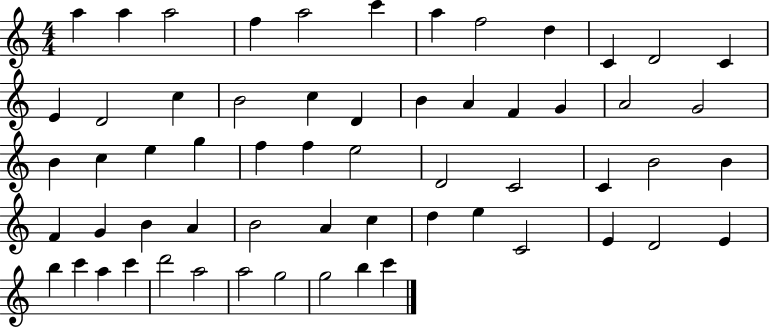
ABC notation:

X:1
T:
M:4/4
L:1/8
K:C
a2 a2 a4 | f2 a4 c'2 | a2 f4 d2 | C2 D4 C2 |
E2 D4 c2 | B4 c2 D2 | B2 A2 F2 G2 | A4 G4 |
B2 c2 e2 g2 | f2 f2 e4 | D4 C4 | C2 B4 B2 |
F2 G2 B2 A2 | B4 A2 c2 | d2 e2 C4 | E2 D4 E2 |
b2 c'2 a2 c'2 | d'4 a4 | a4 g4 | g4 b2 c'2 |]